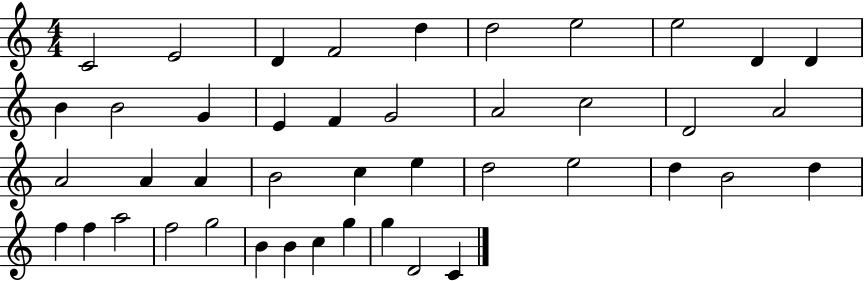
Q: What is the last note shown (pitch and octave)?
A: C4